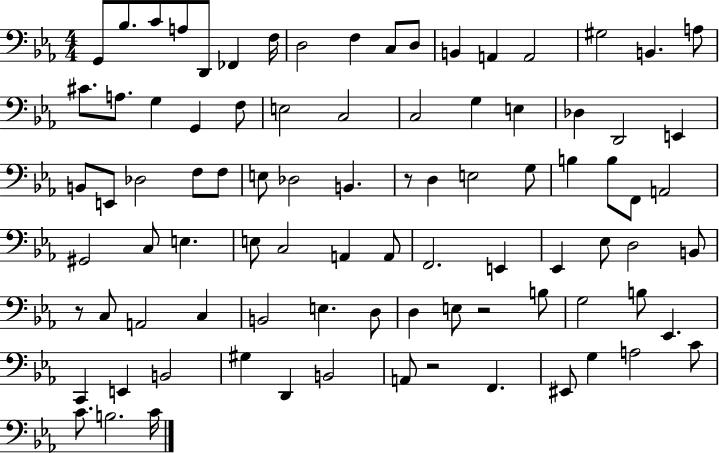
{
  \clef bass
  \numericTimeSignature
  \time 4/4
  \key ees \major
  g,8 bes8. c'8 a8 d,8 fes,4 f16 | d2 f4 c8 d8 | b,4 a,4 a,2 | gis2 b,4. a8 | \break cis'8. a8. g4 g,4 f8 | e2 c2 | c2 g4 e4 | des4 d,2 e,4 | \break b,8 e,8 des2 f8 f8 | e8 des2 b,4. | r8 d4 e2 g8 | b4 b8 f,8 a,2 | \break gis,2 c8 e4. | e8 c2 a,4 a,8 | f,2. e,4 | ees,4 ees8 d2 b,8 | \break r8 c8 a,2 c4 | b,2 e4. d8 | d4 e8 r2 b8 | g2 b8 ees,4. | \break c,4 e,4 b,2 | gis4 d,4 b,2 | a,8 r2 f,4. | eis,8 g4 a2 c'8 | \break c'8. b2. c'16 | \bar "|."
}